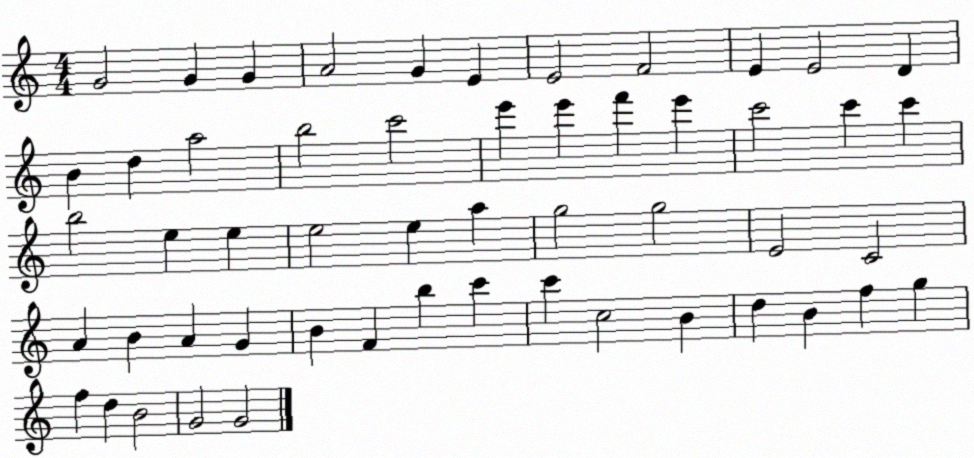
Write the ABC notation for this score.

X:1
T:
M:4/4
L:1/8
K:C
G4 G2 G2 | A4 G2 E2 | E4 F4 | E2 E4 D2 |
B2 d2 a4 | b4 c'4 | e'2 e'2 f'2 e'2 | c'4 c'2 c'2 |
b4 e2 e2 | e4 e2 a2 | g4 g4 | E4 C4 |
A2 B2 A2 G2 | B2 F2 b2 c'2 | c'2 c4 B2 | d2 B2 f2 g2 |
f2 d2 B4 | G4 G4 |]